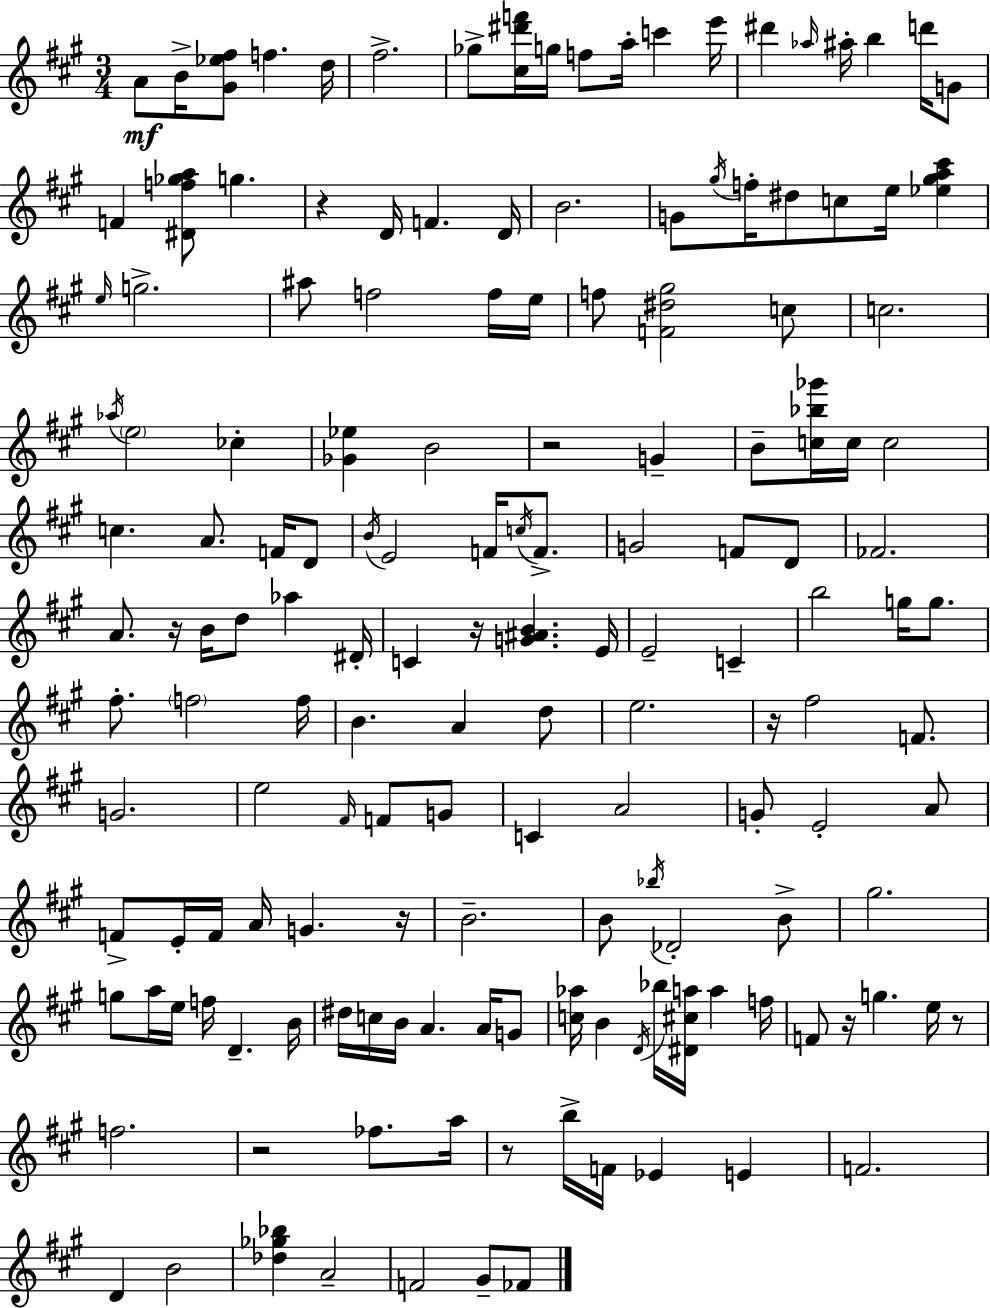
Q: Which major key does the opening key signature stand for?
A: A major